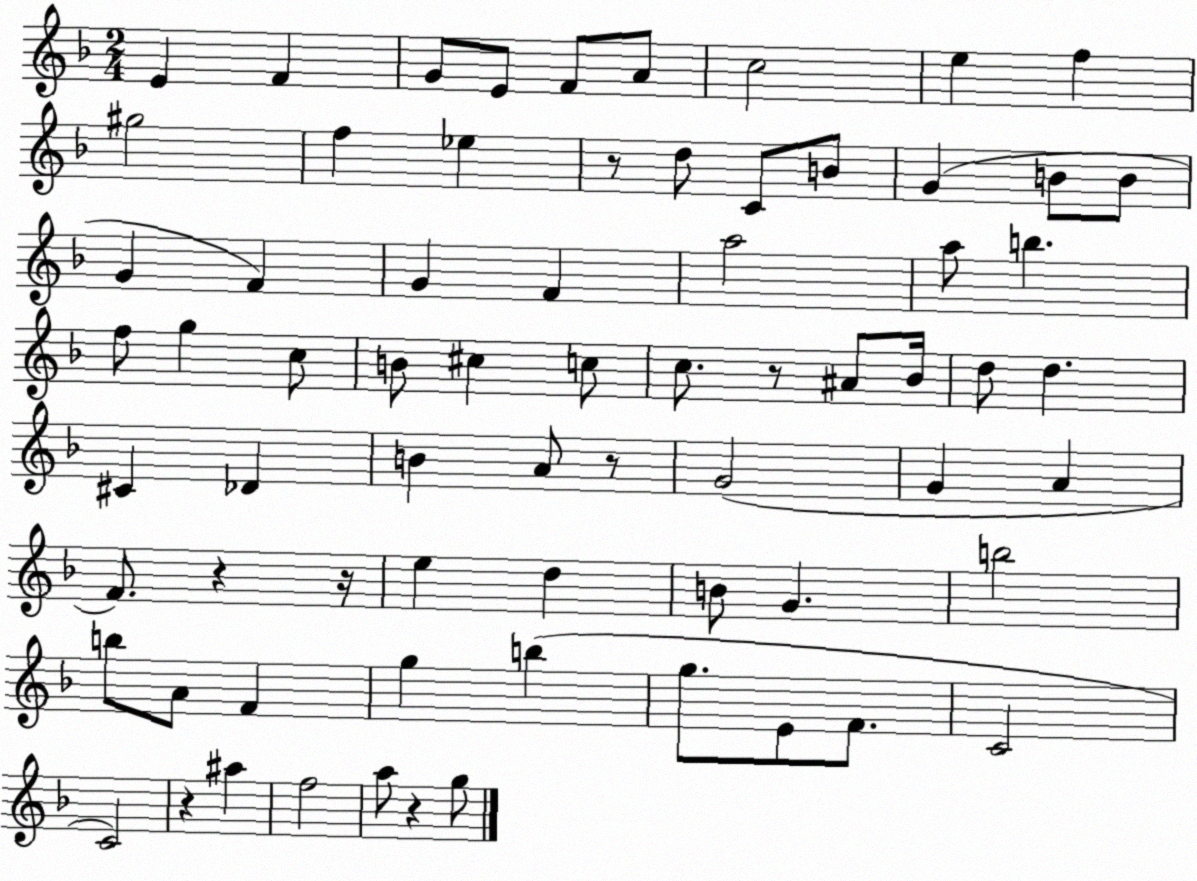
X:1
T:
M:2/4
L:1/8
K:F
E2 F2 | G E F A | c4 | e2 f2 |
^g4 | f2 _e2 | z d C =B | (G2 =B =B |
G2 F2) | G2 F2 | a4 | a =b3 |
f g2 c | =B ^c2 =c | c3/2 z ^A B/2 | d d3 |
^C2 _D2 | =B2 A z | (G4 | G2 A2 |
F3/2) z2 z/2 | e2 d2 | =B G3 | =b4 |
=b A F2 | g2 (=b2 | g3/2 E F3/2 | C4 |
C4) | z2 ^a2 | f4 | a z2 g |]